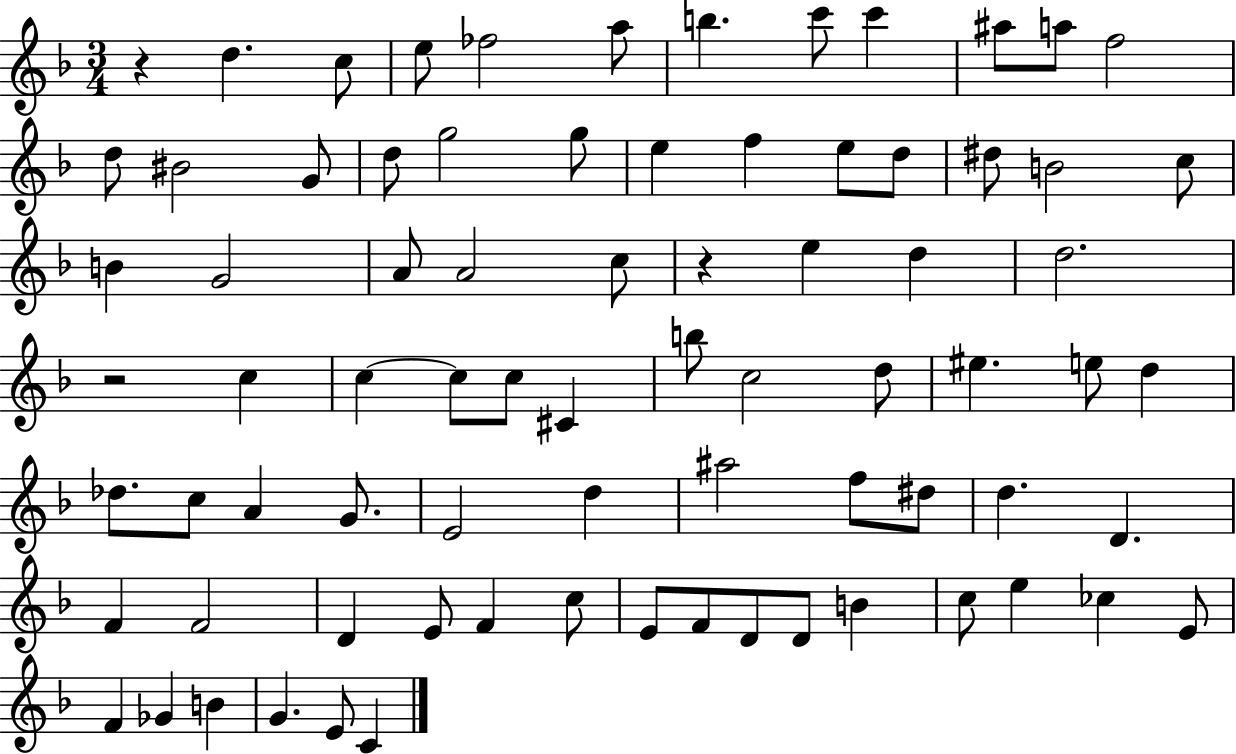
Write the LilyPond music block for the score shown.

{
  \clef treble
  \numericTimeSignature
  \time 3/4
  \key f \major
  r4 d''4. c''8 | e''8 fes''2 a''8 | b''4. c'''8 c'''4 | ais''8 a''8 f''2 | \break d''8 bis'2 g'8 | d''8 g''2 g''8 | e''4 f''4 e''8 d''8 | dis''8 b'2 c''8 | \break b'4 g'2 | a'8 a'2 c''8 | r4 e''4 d''4 | d''2. | \break r2 c''4 | c''4~ c''8 c''8 cis'4 | b''8 c''2 d''8 | eis''4. e''8 d''4 | \break des''8. c''8 a'4 g'8. | e'2 d''4 | ais''2 f''8 dis''8 | d''4. d'4. | \break f'4 f'2 | d'4 e'8 f'4 c''8 | e'8 f'8 d'8 d'8 b'4 | c''8 e''4 ces''4 e'8 | \break f'4 ges'4 b'4 | g'4. e'8 c'4 | \bar "|."
}